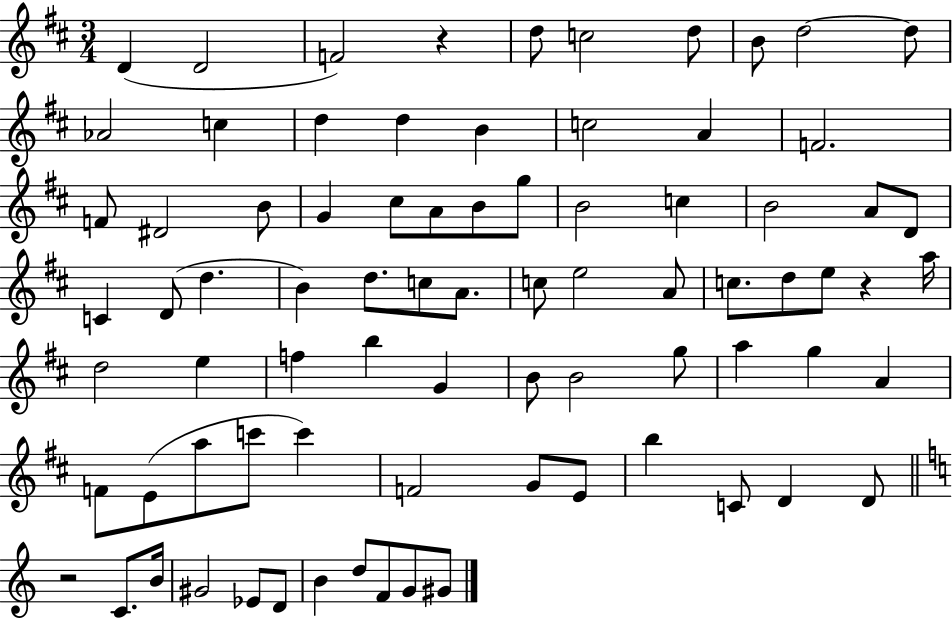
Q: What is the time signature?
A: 3/4